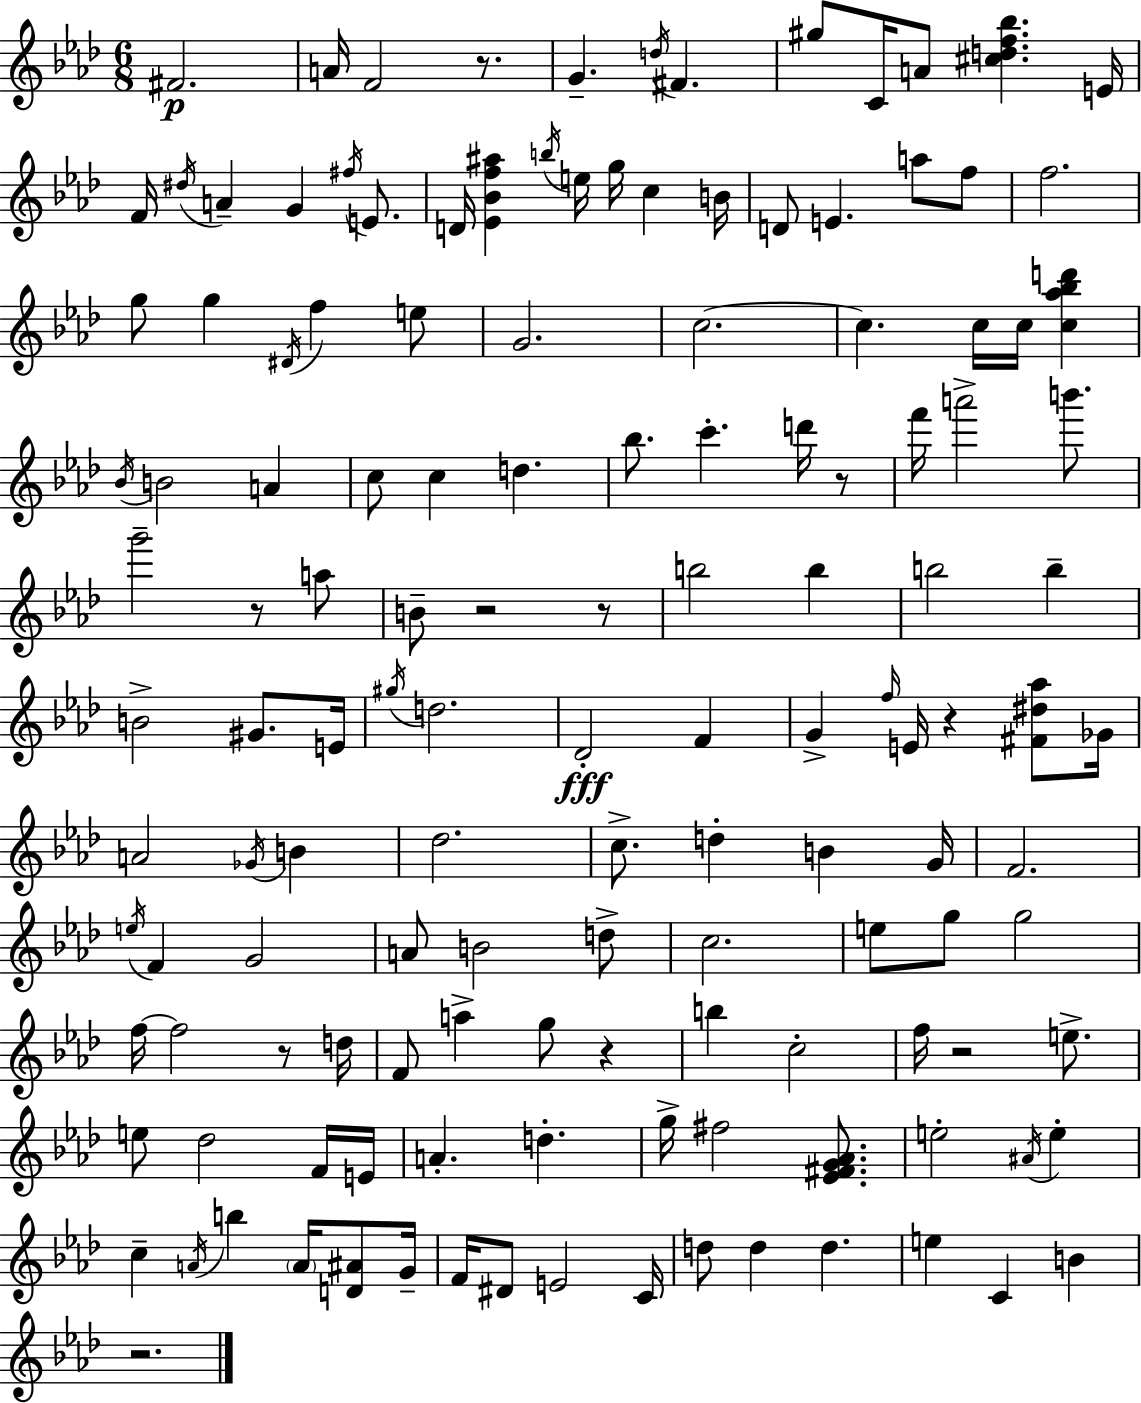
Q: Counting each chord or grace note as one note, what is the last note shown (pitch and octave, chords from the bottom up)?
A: B4